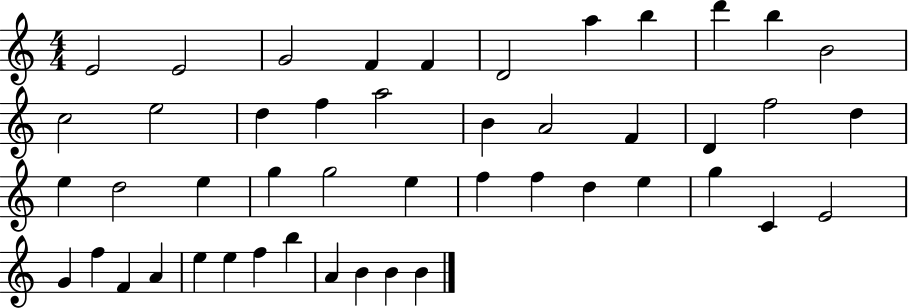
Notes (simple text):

E4/h E4/h G4/h F4/q F4/q D4/h A5/q B5/q D6/q B5/q B4/h C5/h E5/h D5/q F5/q A5/h B4/q A4/h F4/q D4/q F5/h D5/q E5/q D5/h E5/q G5/q G5/h E5/q F5/q F5/q D5/q E5/q G5/q C4/q E4/h G4/q F5/q F4/q A4/q E5/q E5/q F5/q B5/q A4/q B4/q B4/q B4/q